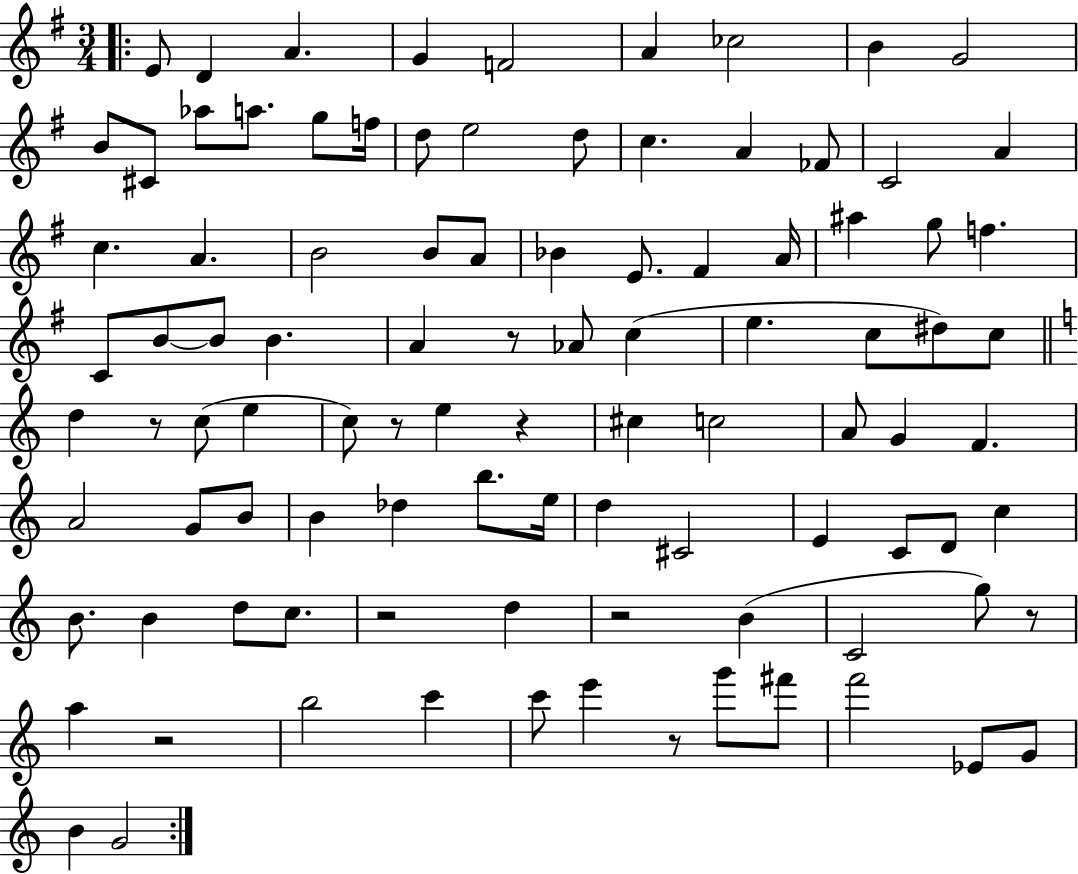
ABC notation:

X:1
T:
M:3/4
L:1/8
K:G
|: E D2 A3 | G2 =F4 | A2 _c4 | B2 G4 |
B ^C _a =a3/2 g =f/2 | d e4 d | c3 A2 _F | C4 A2 |
c3 A3 | B4 B A | _B2 E3/2 F2 A/2 | ^a2 g =f3 |
C B- B B3 | A2 z _A (c2 | e3 c ^d) c ||
K:C
d2 z (c e2 | c) z e2 z2 | ^c2 =c4 | A G2 F3 |
A4 G B | B2 _d2 b3/2 e/2 | d2 ^C4 | E2 C D c2 |
B3/2 B2 d c3/2 | z4 d2 | z4 (B2 | C4 g) z |
a2 z4 | b4 c'2 | c' e'2 z g' ^f' | f'4 _E G |
B2 G4 :|